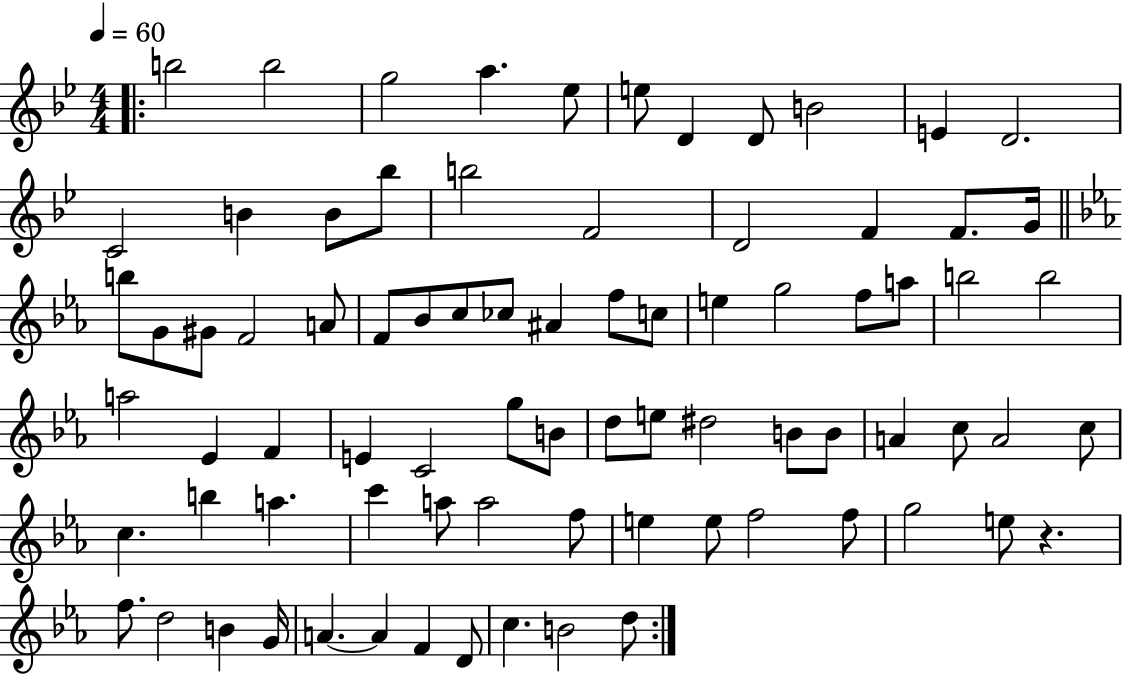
{
  \clef treble
  \numericTimeSignature
  \time 4/4
  \key bes \major
  \tempo 4 = 60
  \repeat volta 2 { \bar ".|:" b''2 b''2 | g''2 a''4. ees''8 | e''8 d'4 d'8 b'2 | e'4 d'2. | \break c'2 b'4 b'8 bes''8 | b''2 f'2 | d'2 f'4 f'8. g'16 | \bar "||" \break \key ees \major b''8 g'8 gis'8 f'2 a'8 | f'8 bes'8 c''8 ces''8 ais'4 f''8 c''8 | e''4 g''2 f''8 a''8 | b''2 b''2 | \break a''2 ees'4 f'4 | e'4 c'2 g''8 b'8 | d''8 e''8 dis''2 b'8 b'8 | a'4 c''8 a'2 c''8 | \break c''4. b''4 a''4. | c'''4 a''8 a''2 f''8 | e''4 e''8 f''2 f''8 | g''2 e''8 r4. | \break f''8. d''2 b'4 g'16 | a'4.~ a'4 f'4 d'8 | c''4. b'2 d''8 | }
}